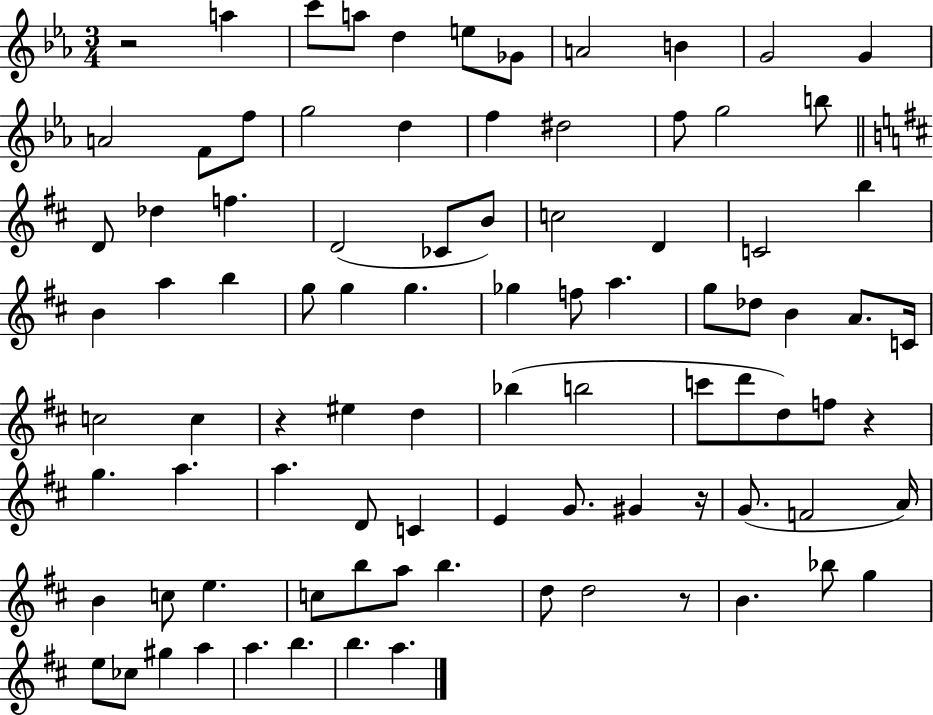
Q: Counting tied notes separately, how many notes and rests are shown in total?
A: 90